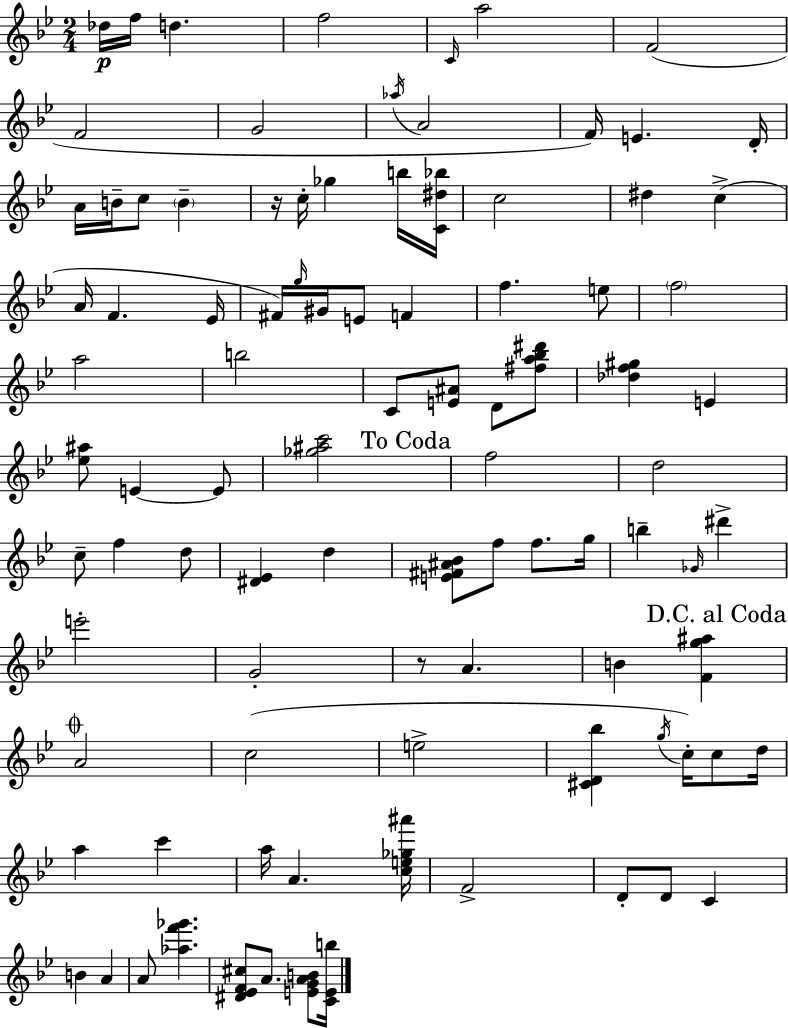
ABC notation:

X:1
T:
M:2/4
L:1/8
K:Gm
!p!_d/2 f/2 =d3 | f4 | {C/2} a4 | (F4 |
F4 | G4 | {/_a/2} =A4 | F/2) =E3 .D/2 |
A/2 !tenuto!=B/2 c !tenuto!=B2 | z/2 .c/2 _g2 =b/2 [C^d_b]/2 | c4 | ^d2 (!accent!c2 |
A/2 F3 E/2 | ^F/2) {g/2} ^G/2 =E =F2 | f3 =e | f4 |
a4 | =b4 | C [=E^A] D [^f=ab^d'] | [_df^g]2 =E2 |
[e^a] =E2- =E | [_g^ac']4 "^To Coda"| f4 | d4 |
!tenuto!c f2 d | [^DE]2 =d2 | [=E^F^AB] =f =f3/2 g/2 | !tenuto!=b2 {_G/2} !accent!^d'2 |
.=e'4 | .G4 | z A3 | =B2 [Fg^a]2 "^D.C. al Coda"|
!coda!A4 | (c4 | !accent!=e4 | [^CDb]2 {/g/2} .=c/2) =c d/2 |
a2 c'2 | a/2 A3 [c=e_g^a']/2 | !accent!F4 | .D D C2 |
=B2 A2 | A [_af'_g']3 | [^DEF^c] A3/2 [=EGA=B] [=C=E=b]/2 |]